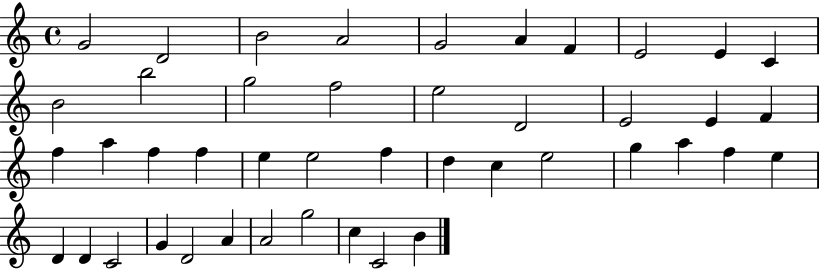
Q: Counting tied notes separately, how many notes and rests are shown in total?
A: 44